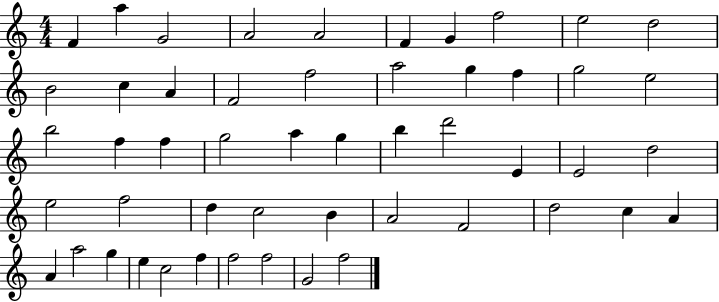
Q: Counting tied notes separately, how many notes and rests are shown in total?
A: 51